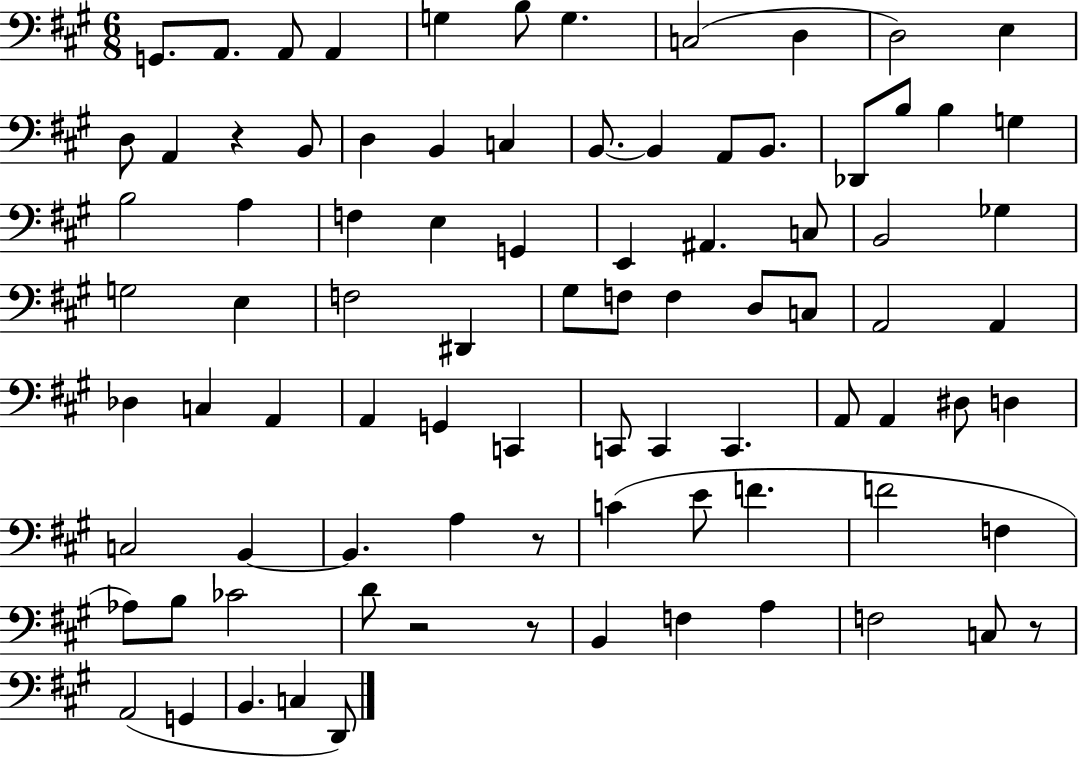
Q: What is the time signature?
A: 6/8